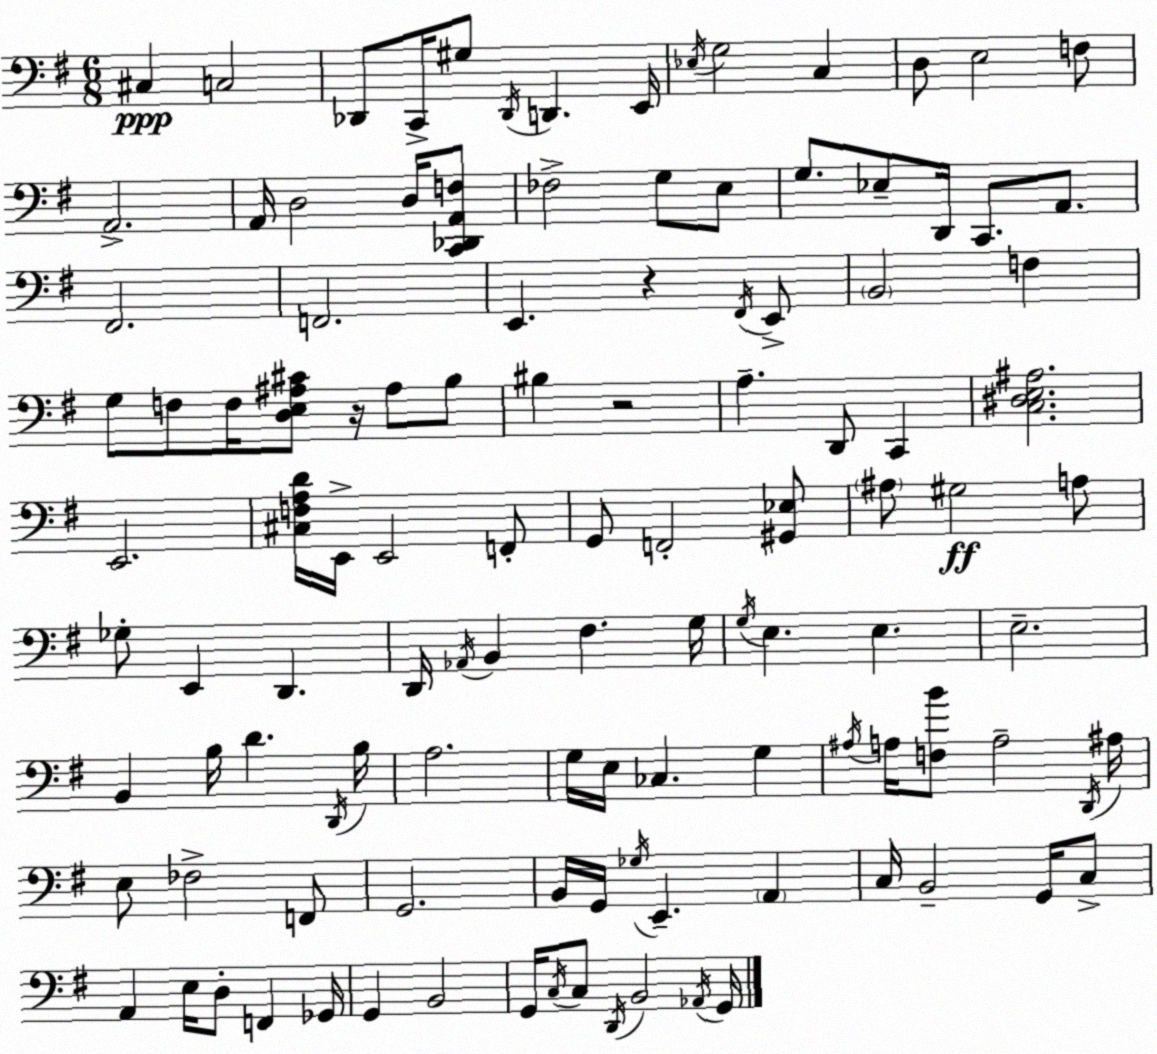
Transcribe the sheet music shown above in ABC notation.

X:1
T:
M:6/8
L:1/8
K:G clef=bass
!ppp!^C,2 =C,4 | _D,, !accent!C,,/2 ^G, {/_D,,/2} =D,,3 E,,/2 | {/_E,/2} G,4 C,2 | D, E,4 =F, |
!accent!A,,6 | A,,/2 D,4 D,/2 [C,,_D,,A,,=F,] | !accent!_F,4 G, E, | G,3/2 !tenuto!_E, D,,/2 C,,3/2 A,,3/2 |
F,,6 | =F,,6 | E,,3 z2 {/F,,/2} !accent!E,, | B,,4 =F,2 |
G, =F, =F,/2 [D,E,^A,^C] z/2 ^A, B, | ^B,2 z4 | !tenuto!A,3 D,, C,,2 | [C,^D,E,^A,]6 |
E,,6 | [^C,=F,A,D]/2 !accent!E,,/2 E,,4 .=F,, | G,, .=F,,4 [^G,,_E,] | ^A, !ff!^G,4 =A, |
._G, E,,2 D,,3 | D,,/2 {/_A,,/2} B,,2 F,3 G,/2 | {/G,/2} E,3 E,3 | !tenuto!E,6 |
B,,2 B,/2 D3 {/D,,/2} B,/2 | A,6 | G,/2 E,/2 _C,3 G,2 | {/^A,/2} =A,/2 [=F,B] !tenuto!=A,4 {/D,,/2} ^A,/2 |
E, !accent!_F,4 =F,, | G,,6 | B,,/2 G,,/2 {/_G,/2} !tenuto!E,,3 A,,2 | C,/2 !tenuto!B,,4 G,,/2 !accent!C, |
A,,2 E,/2 .D, =F,,2 _G,,/2 | G,,2 B,,4 | G,,/2 {/C,/2} C, {/D,,/2} B,,4 {/_A,,/2} G,,/2 |]